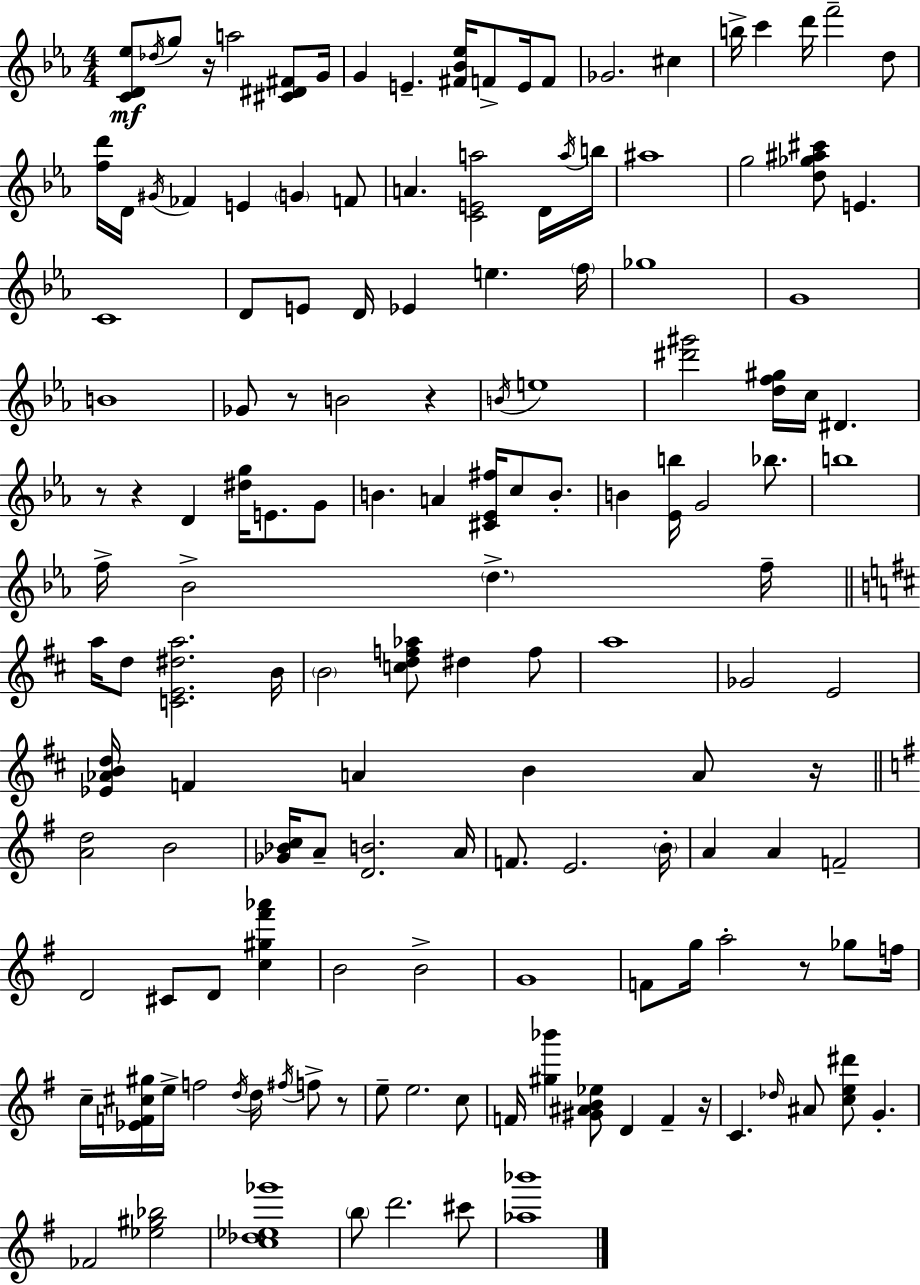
X:1
T:
M:4/4
L:1/8
K:Eb
!mf![CDe] {/_d/2} g z/2 =a4 [^C^D^F] G/2 | G2 !tenuto!=E3 [^FB_e]/2 !accent!=F =E/2 =F | _G6 ^c2 | !accent!=b/2 c'2 d'/2 !tenuto!f'4 d |
[fd']/2 D/2 {/^G/2} _F2 =E2 =G2 =F | =A3 [C=E=a]4 D/2 {/=a/2} =b/2 | ^a8 | g4 [d_g^a^c'] =E3 |
C8 | D =E D/2 _E2 =e3 f/2 | _g8 | G8 |
=B8 | _G z =B4 z2 | {/=B/2} =e8 | [^d'^g']4 [=df^g]/2 c/2 ^D3 |
z z2 D2 [^dg]/2 =E3/2 G | =B3 =A2 [^CE^f]/2 =c .=B3/2 | =B2 [E=b]/2 G4 _b3/2 | =b8 |
!accent!f/2 !accent!B4 !accent!d3 !tenuto!f/2 ||
K:D
a/2 d [=CE^da]6 B/2 | B4 [=cd=f_a] ^d2 =f | a8 | _G4 E4 |
[_E_ABd]/2 =F2 =A2 B2 =A z/2 ||
K:G
[Ad]4 B4 | [_G_Bc]/2 !tenuto!A [D=B]6 A/2 | =F3/2 E6 .B/2 | A2 A2 !tenuto!=F4 |
D4 ^C D [=c^gf'_a']2 | B4 !accent!B4 | G8 | =F g/2 .a4 z _g =f/2 |
!tenuto!c/2 [_E=F^c^g]/2 !accent!=e/2 =f4 {/d/2} d/2 {/^f/2} !accent!=f z | !tenuto!e e6 c | =F/2 [^g_b']2 [^G^A=B_e] D2 !tenuto!=F2 z/2 | C3 {_d/2} ^A [ce^d'] .G3 |
_F4 [_e^g_b]4 | [c_d_e_g']8 | b d'6 ^c' | [_a_b']8 |]